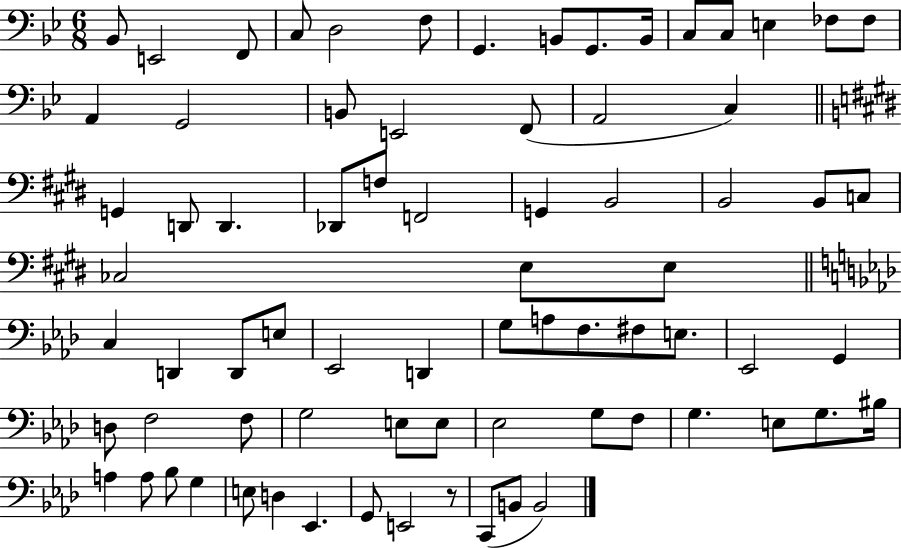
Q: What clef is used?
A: bass